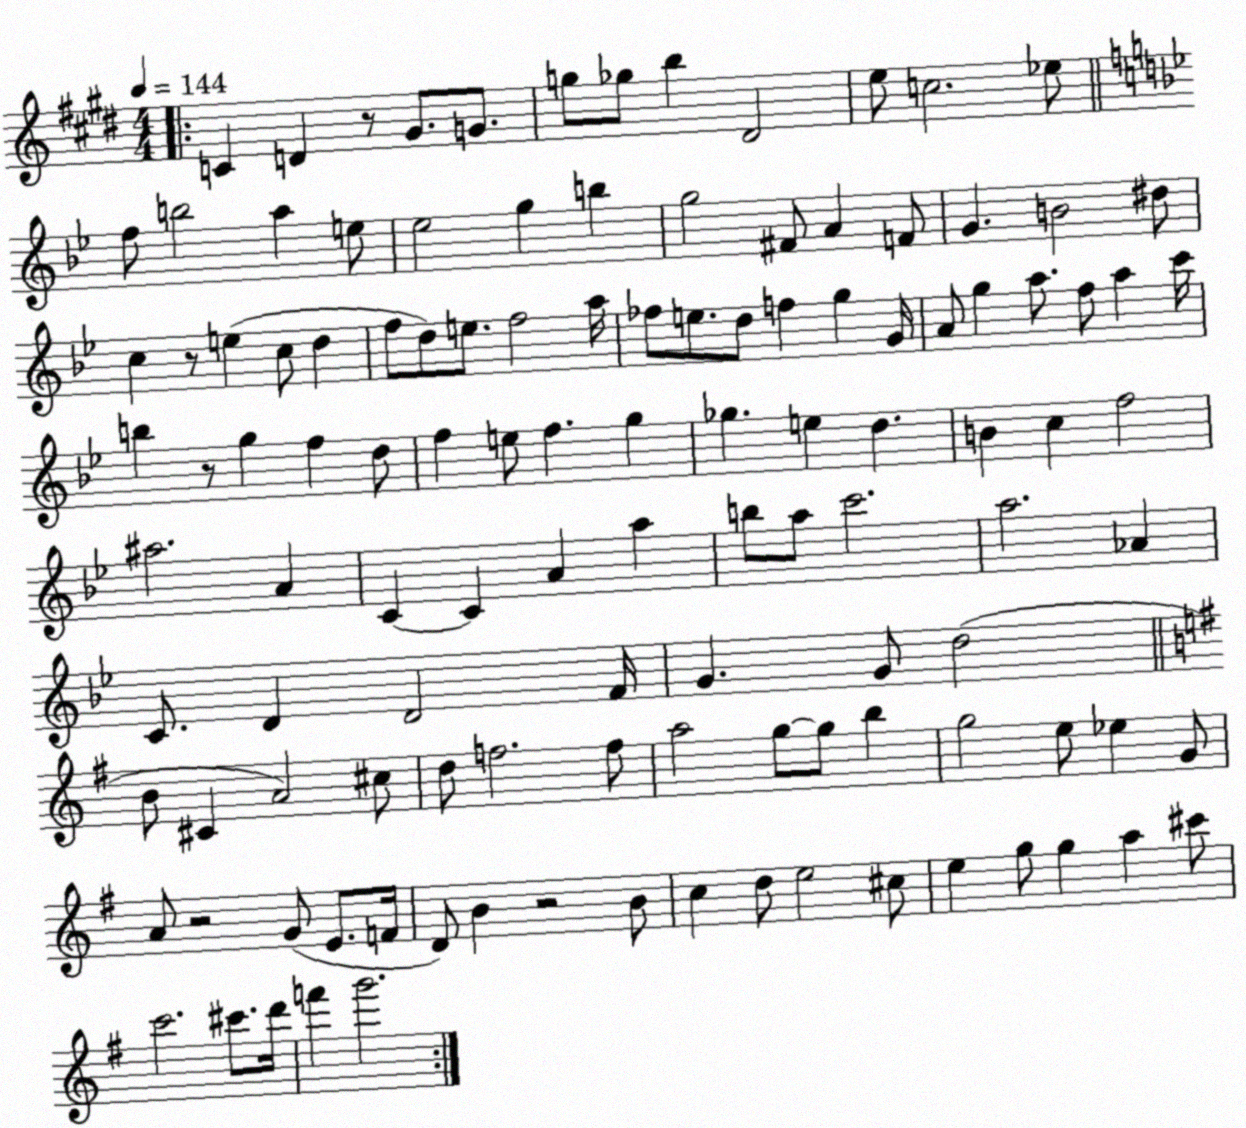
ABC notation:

X:1
T:
M:4/4
L:1/8
Q:1/4=144
K:E
|: =C2 =D2 z G3/2 =G3/2 | =g _g b2 D4 | e =c6 _e ||
K:Bb
f =b4 a2 =e | e4 g2 =b2 | g4 ^F A2 =F | G3 =B4 ^d |
c2 z (=e2 c d2 | f d) =e3/2 f4 a/2 | _f =e3/2 d =f2 g2 G/2 | A g2 a3/2 f a2 c'/2 |
=b2 z g2 f2 d | f2 =e f3 g2 | _g3 =e2 d3 | =B2 c2 f4 |
^a6 =A2 | C2- C2 A2 a2 | =b a c'6 | a6 _A2 |
C3/2 D2 D4 F/2 | G3 G (d4 ||
K:Em
B ^C2 A4) ^c | d =f6 =f | a4 g- g b2 | g4 e _e2 G |
A z4 (G E3/2 =F/2 | D) B2 z4 B | c2 d e4 ^c | e2 g g2 a2 ^c' |
c'6 ^c'3/2 d'/2 | =f'2 g'6 :|